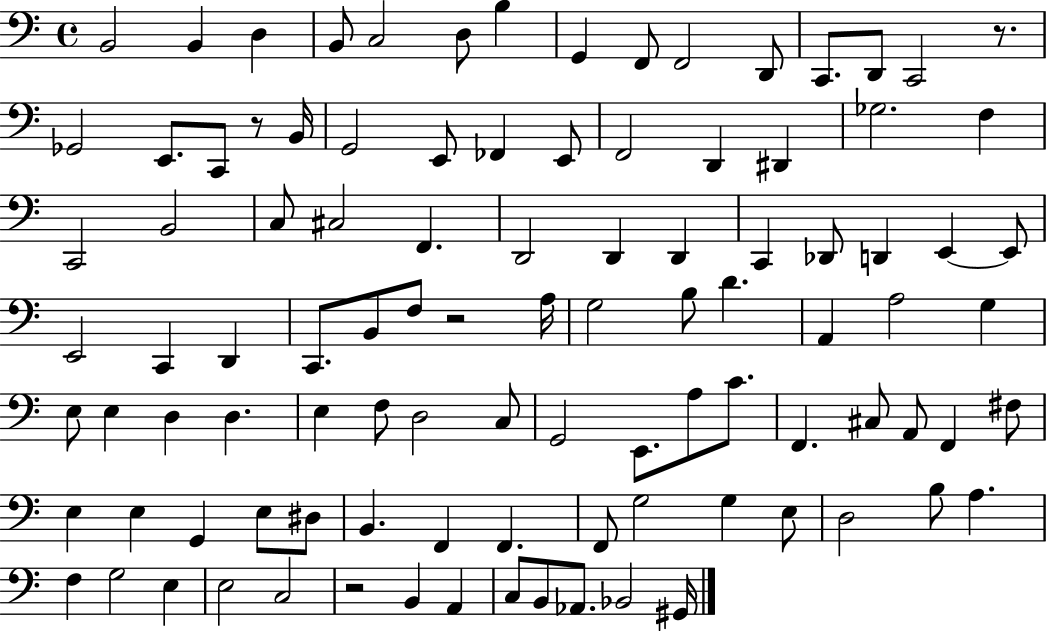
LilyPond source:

{
  \clef bass
  \time 4/4
  \defaultTimeSignature
  \key c \major
  b,2 b,4 d4 | b,8 c2 d8 b4 | g,4 f,8 f,2 d,8 | c,8. d,8 c,2 r8. | \break ges,2 e,8. c,8 r8 b,16 | g,2 e,8 fes,4 e,8 | f,2 d,4 dis,4 | ges2. f4 | \break c,2 b,2 | c8 cis2 f,4. | d,2 d,4 d,4 | c,4 des,8 d,4 e,4~ e,8 | \break e,2 c,4 d,4 | c,8. b,8 f8 r2 a16 | g2 b8 d'4. | a,4 a2 g4 | \break e8 e4 d4 d4. | e4 f8 d2 c8 | g,2 e,8. a8 c'8. | f,4. cis8 a,8 f,4 fis8 | \break e4 e4 g,4 e8 dis8 | b,4. f,4 f,4. | f,8 g2 g4 e8 | d2 b8 a4. | \break f4 g2 e4 | e2 c2 | r2 b,4 a,4 | c8 b,8 aes,8. bes,2 gis,16 | \break \bar "|."
}